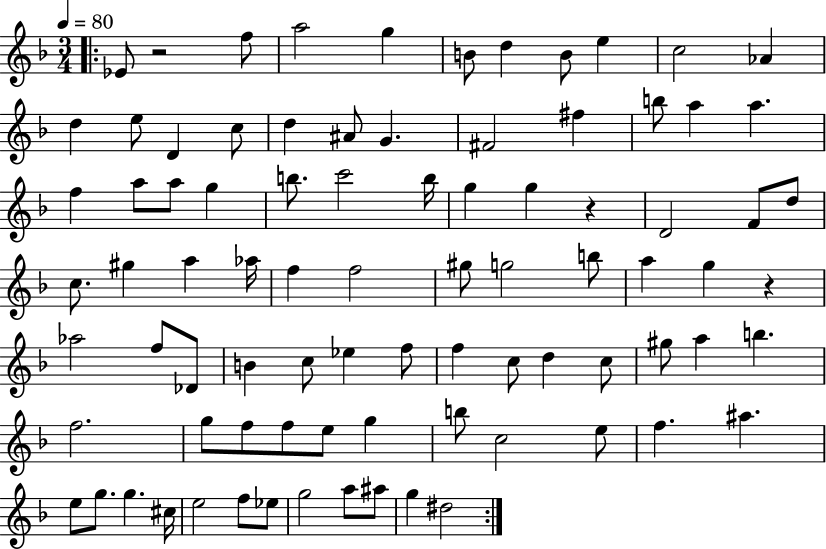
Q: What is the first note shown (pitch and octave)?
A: Eb4